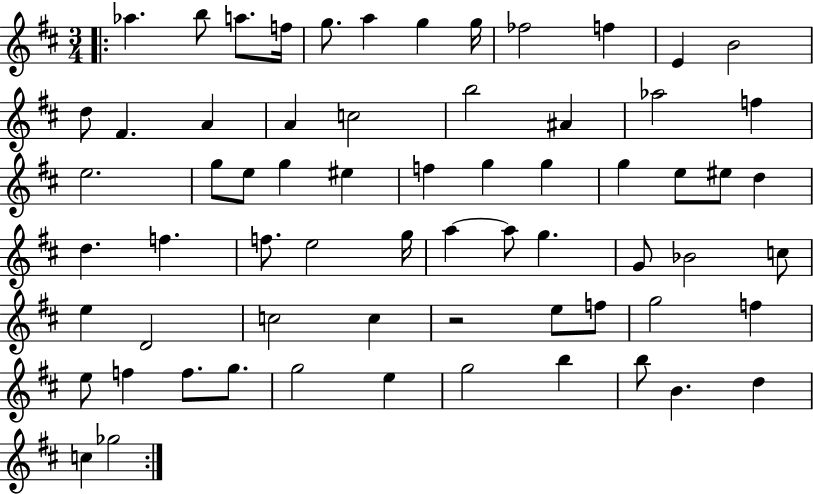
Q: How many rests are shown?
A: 1